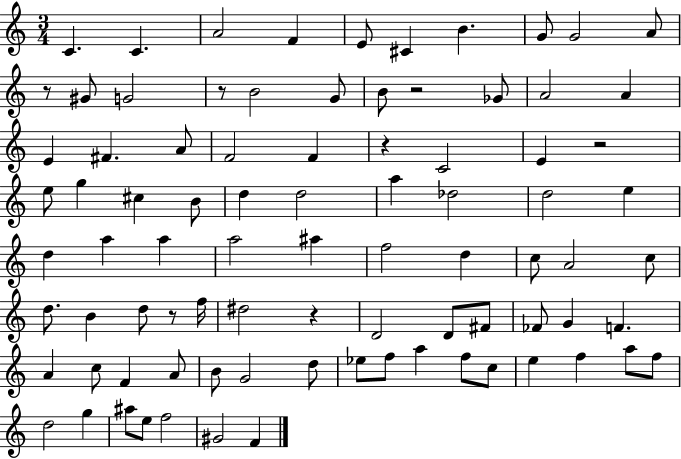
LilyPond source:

{
  \clef treble
  \numericTimeSignature
  \time 3/4
  \key c \major
  c'4. c'4. | a'2 f'4 | e'8 cis'4 b'4. | g'8 g'2 a'8 | \break r8 gis'8 g'2 | r8 b'2 g'8 | b'8 r2 ges'8 | a'2 a'4 | \break e'4 fis'4. a'8 | f'2 f'4 | r4 c'2 | e'4 r2 | \break e''8 g''4 cis''4 b'8 | d''4 d''2 | a''4 des''2 | d''2 e''4 | \break d''4 a''4 a''4 | a''2 ais''4 | f''2 d''4 | c''8 a'2 c''8 | \break d''8. b'4 d''8 r8 f''16 | dis''2 r4 | d'2 d'8 fis'8 | fes'8 g'4 f'4. | \break a'4 c''8 f'4 a'8 | b'8 g'2 d''8 | ees''8 f''8 a''4 f''8 c''8 | e''4 f''4 a''8 f''8 | \break d''2 g''4 | ais''8 e''8 f''2 | gis'2 f'4 | \bar "|."
}